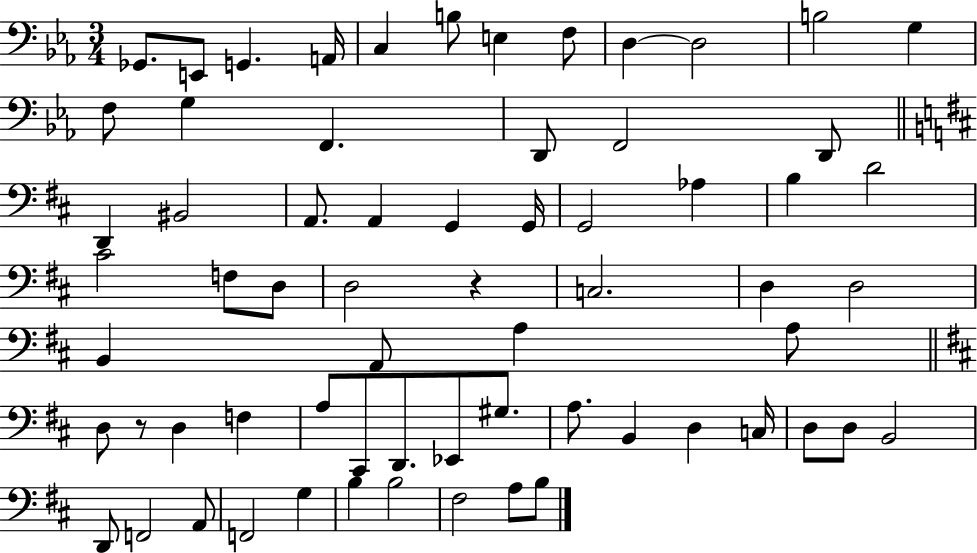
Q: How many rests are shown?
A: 2